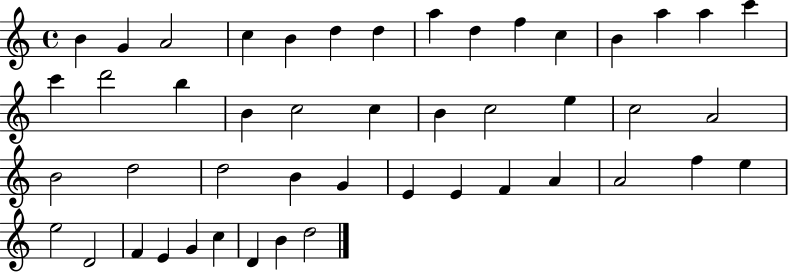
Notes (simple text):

B4/q G4/q A4/h C5/q B4/q D5/q D5/q A5/q D5/q F5/q C5/q B4/q A5/q A5/q C6/q C6/q D6/h B5/q B4/q C5/h C5/q B4/q C5/h E5/q C5/h A4/h B4/h D5/h D5/h B4/q G4/q E4/q E4/q F4/q A4/q A4/h F5/q E5/q E5/h D4/h F4/q E4/q G4/q C5/q D4/q B4/q D5/h